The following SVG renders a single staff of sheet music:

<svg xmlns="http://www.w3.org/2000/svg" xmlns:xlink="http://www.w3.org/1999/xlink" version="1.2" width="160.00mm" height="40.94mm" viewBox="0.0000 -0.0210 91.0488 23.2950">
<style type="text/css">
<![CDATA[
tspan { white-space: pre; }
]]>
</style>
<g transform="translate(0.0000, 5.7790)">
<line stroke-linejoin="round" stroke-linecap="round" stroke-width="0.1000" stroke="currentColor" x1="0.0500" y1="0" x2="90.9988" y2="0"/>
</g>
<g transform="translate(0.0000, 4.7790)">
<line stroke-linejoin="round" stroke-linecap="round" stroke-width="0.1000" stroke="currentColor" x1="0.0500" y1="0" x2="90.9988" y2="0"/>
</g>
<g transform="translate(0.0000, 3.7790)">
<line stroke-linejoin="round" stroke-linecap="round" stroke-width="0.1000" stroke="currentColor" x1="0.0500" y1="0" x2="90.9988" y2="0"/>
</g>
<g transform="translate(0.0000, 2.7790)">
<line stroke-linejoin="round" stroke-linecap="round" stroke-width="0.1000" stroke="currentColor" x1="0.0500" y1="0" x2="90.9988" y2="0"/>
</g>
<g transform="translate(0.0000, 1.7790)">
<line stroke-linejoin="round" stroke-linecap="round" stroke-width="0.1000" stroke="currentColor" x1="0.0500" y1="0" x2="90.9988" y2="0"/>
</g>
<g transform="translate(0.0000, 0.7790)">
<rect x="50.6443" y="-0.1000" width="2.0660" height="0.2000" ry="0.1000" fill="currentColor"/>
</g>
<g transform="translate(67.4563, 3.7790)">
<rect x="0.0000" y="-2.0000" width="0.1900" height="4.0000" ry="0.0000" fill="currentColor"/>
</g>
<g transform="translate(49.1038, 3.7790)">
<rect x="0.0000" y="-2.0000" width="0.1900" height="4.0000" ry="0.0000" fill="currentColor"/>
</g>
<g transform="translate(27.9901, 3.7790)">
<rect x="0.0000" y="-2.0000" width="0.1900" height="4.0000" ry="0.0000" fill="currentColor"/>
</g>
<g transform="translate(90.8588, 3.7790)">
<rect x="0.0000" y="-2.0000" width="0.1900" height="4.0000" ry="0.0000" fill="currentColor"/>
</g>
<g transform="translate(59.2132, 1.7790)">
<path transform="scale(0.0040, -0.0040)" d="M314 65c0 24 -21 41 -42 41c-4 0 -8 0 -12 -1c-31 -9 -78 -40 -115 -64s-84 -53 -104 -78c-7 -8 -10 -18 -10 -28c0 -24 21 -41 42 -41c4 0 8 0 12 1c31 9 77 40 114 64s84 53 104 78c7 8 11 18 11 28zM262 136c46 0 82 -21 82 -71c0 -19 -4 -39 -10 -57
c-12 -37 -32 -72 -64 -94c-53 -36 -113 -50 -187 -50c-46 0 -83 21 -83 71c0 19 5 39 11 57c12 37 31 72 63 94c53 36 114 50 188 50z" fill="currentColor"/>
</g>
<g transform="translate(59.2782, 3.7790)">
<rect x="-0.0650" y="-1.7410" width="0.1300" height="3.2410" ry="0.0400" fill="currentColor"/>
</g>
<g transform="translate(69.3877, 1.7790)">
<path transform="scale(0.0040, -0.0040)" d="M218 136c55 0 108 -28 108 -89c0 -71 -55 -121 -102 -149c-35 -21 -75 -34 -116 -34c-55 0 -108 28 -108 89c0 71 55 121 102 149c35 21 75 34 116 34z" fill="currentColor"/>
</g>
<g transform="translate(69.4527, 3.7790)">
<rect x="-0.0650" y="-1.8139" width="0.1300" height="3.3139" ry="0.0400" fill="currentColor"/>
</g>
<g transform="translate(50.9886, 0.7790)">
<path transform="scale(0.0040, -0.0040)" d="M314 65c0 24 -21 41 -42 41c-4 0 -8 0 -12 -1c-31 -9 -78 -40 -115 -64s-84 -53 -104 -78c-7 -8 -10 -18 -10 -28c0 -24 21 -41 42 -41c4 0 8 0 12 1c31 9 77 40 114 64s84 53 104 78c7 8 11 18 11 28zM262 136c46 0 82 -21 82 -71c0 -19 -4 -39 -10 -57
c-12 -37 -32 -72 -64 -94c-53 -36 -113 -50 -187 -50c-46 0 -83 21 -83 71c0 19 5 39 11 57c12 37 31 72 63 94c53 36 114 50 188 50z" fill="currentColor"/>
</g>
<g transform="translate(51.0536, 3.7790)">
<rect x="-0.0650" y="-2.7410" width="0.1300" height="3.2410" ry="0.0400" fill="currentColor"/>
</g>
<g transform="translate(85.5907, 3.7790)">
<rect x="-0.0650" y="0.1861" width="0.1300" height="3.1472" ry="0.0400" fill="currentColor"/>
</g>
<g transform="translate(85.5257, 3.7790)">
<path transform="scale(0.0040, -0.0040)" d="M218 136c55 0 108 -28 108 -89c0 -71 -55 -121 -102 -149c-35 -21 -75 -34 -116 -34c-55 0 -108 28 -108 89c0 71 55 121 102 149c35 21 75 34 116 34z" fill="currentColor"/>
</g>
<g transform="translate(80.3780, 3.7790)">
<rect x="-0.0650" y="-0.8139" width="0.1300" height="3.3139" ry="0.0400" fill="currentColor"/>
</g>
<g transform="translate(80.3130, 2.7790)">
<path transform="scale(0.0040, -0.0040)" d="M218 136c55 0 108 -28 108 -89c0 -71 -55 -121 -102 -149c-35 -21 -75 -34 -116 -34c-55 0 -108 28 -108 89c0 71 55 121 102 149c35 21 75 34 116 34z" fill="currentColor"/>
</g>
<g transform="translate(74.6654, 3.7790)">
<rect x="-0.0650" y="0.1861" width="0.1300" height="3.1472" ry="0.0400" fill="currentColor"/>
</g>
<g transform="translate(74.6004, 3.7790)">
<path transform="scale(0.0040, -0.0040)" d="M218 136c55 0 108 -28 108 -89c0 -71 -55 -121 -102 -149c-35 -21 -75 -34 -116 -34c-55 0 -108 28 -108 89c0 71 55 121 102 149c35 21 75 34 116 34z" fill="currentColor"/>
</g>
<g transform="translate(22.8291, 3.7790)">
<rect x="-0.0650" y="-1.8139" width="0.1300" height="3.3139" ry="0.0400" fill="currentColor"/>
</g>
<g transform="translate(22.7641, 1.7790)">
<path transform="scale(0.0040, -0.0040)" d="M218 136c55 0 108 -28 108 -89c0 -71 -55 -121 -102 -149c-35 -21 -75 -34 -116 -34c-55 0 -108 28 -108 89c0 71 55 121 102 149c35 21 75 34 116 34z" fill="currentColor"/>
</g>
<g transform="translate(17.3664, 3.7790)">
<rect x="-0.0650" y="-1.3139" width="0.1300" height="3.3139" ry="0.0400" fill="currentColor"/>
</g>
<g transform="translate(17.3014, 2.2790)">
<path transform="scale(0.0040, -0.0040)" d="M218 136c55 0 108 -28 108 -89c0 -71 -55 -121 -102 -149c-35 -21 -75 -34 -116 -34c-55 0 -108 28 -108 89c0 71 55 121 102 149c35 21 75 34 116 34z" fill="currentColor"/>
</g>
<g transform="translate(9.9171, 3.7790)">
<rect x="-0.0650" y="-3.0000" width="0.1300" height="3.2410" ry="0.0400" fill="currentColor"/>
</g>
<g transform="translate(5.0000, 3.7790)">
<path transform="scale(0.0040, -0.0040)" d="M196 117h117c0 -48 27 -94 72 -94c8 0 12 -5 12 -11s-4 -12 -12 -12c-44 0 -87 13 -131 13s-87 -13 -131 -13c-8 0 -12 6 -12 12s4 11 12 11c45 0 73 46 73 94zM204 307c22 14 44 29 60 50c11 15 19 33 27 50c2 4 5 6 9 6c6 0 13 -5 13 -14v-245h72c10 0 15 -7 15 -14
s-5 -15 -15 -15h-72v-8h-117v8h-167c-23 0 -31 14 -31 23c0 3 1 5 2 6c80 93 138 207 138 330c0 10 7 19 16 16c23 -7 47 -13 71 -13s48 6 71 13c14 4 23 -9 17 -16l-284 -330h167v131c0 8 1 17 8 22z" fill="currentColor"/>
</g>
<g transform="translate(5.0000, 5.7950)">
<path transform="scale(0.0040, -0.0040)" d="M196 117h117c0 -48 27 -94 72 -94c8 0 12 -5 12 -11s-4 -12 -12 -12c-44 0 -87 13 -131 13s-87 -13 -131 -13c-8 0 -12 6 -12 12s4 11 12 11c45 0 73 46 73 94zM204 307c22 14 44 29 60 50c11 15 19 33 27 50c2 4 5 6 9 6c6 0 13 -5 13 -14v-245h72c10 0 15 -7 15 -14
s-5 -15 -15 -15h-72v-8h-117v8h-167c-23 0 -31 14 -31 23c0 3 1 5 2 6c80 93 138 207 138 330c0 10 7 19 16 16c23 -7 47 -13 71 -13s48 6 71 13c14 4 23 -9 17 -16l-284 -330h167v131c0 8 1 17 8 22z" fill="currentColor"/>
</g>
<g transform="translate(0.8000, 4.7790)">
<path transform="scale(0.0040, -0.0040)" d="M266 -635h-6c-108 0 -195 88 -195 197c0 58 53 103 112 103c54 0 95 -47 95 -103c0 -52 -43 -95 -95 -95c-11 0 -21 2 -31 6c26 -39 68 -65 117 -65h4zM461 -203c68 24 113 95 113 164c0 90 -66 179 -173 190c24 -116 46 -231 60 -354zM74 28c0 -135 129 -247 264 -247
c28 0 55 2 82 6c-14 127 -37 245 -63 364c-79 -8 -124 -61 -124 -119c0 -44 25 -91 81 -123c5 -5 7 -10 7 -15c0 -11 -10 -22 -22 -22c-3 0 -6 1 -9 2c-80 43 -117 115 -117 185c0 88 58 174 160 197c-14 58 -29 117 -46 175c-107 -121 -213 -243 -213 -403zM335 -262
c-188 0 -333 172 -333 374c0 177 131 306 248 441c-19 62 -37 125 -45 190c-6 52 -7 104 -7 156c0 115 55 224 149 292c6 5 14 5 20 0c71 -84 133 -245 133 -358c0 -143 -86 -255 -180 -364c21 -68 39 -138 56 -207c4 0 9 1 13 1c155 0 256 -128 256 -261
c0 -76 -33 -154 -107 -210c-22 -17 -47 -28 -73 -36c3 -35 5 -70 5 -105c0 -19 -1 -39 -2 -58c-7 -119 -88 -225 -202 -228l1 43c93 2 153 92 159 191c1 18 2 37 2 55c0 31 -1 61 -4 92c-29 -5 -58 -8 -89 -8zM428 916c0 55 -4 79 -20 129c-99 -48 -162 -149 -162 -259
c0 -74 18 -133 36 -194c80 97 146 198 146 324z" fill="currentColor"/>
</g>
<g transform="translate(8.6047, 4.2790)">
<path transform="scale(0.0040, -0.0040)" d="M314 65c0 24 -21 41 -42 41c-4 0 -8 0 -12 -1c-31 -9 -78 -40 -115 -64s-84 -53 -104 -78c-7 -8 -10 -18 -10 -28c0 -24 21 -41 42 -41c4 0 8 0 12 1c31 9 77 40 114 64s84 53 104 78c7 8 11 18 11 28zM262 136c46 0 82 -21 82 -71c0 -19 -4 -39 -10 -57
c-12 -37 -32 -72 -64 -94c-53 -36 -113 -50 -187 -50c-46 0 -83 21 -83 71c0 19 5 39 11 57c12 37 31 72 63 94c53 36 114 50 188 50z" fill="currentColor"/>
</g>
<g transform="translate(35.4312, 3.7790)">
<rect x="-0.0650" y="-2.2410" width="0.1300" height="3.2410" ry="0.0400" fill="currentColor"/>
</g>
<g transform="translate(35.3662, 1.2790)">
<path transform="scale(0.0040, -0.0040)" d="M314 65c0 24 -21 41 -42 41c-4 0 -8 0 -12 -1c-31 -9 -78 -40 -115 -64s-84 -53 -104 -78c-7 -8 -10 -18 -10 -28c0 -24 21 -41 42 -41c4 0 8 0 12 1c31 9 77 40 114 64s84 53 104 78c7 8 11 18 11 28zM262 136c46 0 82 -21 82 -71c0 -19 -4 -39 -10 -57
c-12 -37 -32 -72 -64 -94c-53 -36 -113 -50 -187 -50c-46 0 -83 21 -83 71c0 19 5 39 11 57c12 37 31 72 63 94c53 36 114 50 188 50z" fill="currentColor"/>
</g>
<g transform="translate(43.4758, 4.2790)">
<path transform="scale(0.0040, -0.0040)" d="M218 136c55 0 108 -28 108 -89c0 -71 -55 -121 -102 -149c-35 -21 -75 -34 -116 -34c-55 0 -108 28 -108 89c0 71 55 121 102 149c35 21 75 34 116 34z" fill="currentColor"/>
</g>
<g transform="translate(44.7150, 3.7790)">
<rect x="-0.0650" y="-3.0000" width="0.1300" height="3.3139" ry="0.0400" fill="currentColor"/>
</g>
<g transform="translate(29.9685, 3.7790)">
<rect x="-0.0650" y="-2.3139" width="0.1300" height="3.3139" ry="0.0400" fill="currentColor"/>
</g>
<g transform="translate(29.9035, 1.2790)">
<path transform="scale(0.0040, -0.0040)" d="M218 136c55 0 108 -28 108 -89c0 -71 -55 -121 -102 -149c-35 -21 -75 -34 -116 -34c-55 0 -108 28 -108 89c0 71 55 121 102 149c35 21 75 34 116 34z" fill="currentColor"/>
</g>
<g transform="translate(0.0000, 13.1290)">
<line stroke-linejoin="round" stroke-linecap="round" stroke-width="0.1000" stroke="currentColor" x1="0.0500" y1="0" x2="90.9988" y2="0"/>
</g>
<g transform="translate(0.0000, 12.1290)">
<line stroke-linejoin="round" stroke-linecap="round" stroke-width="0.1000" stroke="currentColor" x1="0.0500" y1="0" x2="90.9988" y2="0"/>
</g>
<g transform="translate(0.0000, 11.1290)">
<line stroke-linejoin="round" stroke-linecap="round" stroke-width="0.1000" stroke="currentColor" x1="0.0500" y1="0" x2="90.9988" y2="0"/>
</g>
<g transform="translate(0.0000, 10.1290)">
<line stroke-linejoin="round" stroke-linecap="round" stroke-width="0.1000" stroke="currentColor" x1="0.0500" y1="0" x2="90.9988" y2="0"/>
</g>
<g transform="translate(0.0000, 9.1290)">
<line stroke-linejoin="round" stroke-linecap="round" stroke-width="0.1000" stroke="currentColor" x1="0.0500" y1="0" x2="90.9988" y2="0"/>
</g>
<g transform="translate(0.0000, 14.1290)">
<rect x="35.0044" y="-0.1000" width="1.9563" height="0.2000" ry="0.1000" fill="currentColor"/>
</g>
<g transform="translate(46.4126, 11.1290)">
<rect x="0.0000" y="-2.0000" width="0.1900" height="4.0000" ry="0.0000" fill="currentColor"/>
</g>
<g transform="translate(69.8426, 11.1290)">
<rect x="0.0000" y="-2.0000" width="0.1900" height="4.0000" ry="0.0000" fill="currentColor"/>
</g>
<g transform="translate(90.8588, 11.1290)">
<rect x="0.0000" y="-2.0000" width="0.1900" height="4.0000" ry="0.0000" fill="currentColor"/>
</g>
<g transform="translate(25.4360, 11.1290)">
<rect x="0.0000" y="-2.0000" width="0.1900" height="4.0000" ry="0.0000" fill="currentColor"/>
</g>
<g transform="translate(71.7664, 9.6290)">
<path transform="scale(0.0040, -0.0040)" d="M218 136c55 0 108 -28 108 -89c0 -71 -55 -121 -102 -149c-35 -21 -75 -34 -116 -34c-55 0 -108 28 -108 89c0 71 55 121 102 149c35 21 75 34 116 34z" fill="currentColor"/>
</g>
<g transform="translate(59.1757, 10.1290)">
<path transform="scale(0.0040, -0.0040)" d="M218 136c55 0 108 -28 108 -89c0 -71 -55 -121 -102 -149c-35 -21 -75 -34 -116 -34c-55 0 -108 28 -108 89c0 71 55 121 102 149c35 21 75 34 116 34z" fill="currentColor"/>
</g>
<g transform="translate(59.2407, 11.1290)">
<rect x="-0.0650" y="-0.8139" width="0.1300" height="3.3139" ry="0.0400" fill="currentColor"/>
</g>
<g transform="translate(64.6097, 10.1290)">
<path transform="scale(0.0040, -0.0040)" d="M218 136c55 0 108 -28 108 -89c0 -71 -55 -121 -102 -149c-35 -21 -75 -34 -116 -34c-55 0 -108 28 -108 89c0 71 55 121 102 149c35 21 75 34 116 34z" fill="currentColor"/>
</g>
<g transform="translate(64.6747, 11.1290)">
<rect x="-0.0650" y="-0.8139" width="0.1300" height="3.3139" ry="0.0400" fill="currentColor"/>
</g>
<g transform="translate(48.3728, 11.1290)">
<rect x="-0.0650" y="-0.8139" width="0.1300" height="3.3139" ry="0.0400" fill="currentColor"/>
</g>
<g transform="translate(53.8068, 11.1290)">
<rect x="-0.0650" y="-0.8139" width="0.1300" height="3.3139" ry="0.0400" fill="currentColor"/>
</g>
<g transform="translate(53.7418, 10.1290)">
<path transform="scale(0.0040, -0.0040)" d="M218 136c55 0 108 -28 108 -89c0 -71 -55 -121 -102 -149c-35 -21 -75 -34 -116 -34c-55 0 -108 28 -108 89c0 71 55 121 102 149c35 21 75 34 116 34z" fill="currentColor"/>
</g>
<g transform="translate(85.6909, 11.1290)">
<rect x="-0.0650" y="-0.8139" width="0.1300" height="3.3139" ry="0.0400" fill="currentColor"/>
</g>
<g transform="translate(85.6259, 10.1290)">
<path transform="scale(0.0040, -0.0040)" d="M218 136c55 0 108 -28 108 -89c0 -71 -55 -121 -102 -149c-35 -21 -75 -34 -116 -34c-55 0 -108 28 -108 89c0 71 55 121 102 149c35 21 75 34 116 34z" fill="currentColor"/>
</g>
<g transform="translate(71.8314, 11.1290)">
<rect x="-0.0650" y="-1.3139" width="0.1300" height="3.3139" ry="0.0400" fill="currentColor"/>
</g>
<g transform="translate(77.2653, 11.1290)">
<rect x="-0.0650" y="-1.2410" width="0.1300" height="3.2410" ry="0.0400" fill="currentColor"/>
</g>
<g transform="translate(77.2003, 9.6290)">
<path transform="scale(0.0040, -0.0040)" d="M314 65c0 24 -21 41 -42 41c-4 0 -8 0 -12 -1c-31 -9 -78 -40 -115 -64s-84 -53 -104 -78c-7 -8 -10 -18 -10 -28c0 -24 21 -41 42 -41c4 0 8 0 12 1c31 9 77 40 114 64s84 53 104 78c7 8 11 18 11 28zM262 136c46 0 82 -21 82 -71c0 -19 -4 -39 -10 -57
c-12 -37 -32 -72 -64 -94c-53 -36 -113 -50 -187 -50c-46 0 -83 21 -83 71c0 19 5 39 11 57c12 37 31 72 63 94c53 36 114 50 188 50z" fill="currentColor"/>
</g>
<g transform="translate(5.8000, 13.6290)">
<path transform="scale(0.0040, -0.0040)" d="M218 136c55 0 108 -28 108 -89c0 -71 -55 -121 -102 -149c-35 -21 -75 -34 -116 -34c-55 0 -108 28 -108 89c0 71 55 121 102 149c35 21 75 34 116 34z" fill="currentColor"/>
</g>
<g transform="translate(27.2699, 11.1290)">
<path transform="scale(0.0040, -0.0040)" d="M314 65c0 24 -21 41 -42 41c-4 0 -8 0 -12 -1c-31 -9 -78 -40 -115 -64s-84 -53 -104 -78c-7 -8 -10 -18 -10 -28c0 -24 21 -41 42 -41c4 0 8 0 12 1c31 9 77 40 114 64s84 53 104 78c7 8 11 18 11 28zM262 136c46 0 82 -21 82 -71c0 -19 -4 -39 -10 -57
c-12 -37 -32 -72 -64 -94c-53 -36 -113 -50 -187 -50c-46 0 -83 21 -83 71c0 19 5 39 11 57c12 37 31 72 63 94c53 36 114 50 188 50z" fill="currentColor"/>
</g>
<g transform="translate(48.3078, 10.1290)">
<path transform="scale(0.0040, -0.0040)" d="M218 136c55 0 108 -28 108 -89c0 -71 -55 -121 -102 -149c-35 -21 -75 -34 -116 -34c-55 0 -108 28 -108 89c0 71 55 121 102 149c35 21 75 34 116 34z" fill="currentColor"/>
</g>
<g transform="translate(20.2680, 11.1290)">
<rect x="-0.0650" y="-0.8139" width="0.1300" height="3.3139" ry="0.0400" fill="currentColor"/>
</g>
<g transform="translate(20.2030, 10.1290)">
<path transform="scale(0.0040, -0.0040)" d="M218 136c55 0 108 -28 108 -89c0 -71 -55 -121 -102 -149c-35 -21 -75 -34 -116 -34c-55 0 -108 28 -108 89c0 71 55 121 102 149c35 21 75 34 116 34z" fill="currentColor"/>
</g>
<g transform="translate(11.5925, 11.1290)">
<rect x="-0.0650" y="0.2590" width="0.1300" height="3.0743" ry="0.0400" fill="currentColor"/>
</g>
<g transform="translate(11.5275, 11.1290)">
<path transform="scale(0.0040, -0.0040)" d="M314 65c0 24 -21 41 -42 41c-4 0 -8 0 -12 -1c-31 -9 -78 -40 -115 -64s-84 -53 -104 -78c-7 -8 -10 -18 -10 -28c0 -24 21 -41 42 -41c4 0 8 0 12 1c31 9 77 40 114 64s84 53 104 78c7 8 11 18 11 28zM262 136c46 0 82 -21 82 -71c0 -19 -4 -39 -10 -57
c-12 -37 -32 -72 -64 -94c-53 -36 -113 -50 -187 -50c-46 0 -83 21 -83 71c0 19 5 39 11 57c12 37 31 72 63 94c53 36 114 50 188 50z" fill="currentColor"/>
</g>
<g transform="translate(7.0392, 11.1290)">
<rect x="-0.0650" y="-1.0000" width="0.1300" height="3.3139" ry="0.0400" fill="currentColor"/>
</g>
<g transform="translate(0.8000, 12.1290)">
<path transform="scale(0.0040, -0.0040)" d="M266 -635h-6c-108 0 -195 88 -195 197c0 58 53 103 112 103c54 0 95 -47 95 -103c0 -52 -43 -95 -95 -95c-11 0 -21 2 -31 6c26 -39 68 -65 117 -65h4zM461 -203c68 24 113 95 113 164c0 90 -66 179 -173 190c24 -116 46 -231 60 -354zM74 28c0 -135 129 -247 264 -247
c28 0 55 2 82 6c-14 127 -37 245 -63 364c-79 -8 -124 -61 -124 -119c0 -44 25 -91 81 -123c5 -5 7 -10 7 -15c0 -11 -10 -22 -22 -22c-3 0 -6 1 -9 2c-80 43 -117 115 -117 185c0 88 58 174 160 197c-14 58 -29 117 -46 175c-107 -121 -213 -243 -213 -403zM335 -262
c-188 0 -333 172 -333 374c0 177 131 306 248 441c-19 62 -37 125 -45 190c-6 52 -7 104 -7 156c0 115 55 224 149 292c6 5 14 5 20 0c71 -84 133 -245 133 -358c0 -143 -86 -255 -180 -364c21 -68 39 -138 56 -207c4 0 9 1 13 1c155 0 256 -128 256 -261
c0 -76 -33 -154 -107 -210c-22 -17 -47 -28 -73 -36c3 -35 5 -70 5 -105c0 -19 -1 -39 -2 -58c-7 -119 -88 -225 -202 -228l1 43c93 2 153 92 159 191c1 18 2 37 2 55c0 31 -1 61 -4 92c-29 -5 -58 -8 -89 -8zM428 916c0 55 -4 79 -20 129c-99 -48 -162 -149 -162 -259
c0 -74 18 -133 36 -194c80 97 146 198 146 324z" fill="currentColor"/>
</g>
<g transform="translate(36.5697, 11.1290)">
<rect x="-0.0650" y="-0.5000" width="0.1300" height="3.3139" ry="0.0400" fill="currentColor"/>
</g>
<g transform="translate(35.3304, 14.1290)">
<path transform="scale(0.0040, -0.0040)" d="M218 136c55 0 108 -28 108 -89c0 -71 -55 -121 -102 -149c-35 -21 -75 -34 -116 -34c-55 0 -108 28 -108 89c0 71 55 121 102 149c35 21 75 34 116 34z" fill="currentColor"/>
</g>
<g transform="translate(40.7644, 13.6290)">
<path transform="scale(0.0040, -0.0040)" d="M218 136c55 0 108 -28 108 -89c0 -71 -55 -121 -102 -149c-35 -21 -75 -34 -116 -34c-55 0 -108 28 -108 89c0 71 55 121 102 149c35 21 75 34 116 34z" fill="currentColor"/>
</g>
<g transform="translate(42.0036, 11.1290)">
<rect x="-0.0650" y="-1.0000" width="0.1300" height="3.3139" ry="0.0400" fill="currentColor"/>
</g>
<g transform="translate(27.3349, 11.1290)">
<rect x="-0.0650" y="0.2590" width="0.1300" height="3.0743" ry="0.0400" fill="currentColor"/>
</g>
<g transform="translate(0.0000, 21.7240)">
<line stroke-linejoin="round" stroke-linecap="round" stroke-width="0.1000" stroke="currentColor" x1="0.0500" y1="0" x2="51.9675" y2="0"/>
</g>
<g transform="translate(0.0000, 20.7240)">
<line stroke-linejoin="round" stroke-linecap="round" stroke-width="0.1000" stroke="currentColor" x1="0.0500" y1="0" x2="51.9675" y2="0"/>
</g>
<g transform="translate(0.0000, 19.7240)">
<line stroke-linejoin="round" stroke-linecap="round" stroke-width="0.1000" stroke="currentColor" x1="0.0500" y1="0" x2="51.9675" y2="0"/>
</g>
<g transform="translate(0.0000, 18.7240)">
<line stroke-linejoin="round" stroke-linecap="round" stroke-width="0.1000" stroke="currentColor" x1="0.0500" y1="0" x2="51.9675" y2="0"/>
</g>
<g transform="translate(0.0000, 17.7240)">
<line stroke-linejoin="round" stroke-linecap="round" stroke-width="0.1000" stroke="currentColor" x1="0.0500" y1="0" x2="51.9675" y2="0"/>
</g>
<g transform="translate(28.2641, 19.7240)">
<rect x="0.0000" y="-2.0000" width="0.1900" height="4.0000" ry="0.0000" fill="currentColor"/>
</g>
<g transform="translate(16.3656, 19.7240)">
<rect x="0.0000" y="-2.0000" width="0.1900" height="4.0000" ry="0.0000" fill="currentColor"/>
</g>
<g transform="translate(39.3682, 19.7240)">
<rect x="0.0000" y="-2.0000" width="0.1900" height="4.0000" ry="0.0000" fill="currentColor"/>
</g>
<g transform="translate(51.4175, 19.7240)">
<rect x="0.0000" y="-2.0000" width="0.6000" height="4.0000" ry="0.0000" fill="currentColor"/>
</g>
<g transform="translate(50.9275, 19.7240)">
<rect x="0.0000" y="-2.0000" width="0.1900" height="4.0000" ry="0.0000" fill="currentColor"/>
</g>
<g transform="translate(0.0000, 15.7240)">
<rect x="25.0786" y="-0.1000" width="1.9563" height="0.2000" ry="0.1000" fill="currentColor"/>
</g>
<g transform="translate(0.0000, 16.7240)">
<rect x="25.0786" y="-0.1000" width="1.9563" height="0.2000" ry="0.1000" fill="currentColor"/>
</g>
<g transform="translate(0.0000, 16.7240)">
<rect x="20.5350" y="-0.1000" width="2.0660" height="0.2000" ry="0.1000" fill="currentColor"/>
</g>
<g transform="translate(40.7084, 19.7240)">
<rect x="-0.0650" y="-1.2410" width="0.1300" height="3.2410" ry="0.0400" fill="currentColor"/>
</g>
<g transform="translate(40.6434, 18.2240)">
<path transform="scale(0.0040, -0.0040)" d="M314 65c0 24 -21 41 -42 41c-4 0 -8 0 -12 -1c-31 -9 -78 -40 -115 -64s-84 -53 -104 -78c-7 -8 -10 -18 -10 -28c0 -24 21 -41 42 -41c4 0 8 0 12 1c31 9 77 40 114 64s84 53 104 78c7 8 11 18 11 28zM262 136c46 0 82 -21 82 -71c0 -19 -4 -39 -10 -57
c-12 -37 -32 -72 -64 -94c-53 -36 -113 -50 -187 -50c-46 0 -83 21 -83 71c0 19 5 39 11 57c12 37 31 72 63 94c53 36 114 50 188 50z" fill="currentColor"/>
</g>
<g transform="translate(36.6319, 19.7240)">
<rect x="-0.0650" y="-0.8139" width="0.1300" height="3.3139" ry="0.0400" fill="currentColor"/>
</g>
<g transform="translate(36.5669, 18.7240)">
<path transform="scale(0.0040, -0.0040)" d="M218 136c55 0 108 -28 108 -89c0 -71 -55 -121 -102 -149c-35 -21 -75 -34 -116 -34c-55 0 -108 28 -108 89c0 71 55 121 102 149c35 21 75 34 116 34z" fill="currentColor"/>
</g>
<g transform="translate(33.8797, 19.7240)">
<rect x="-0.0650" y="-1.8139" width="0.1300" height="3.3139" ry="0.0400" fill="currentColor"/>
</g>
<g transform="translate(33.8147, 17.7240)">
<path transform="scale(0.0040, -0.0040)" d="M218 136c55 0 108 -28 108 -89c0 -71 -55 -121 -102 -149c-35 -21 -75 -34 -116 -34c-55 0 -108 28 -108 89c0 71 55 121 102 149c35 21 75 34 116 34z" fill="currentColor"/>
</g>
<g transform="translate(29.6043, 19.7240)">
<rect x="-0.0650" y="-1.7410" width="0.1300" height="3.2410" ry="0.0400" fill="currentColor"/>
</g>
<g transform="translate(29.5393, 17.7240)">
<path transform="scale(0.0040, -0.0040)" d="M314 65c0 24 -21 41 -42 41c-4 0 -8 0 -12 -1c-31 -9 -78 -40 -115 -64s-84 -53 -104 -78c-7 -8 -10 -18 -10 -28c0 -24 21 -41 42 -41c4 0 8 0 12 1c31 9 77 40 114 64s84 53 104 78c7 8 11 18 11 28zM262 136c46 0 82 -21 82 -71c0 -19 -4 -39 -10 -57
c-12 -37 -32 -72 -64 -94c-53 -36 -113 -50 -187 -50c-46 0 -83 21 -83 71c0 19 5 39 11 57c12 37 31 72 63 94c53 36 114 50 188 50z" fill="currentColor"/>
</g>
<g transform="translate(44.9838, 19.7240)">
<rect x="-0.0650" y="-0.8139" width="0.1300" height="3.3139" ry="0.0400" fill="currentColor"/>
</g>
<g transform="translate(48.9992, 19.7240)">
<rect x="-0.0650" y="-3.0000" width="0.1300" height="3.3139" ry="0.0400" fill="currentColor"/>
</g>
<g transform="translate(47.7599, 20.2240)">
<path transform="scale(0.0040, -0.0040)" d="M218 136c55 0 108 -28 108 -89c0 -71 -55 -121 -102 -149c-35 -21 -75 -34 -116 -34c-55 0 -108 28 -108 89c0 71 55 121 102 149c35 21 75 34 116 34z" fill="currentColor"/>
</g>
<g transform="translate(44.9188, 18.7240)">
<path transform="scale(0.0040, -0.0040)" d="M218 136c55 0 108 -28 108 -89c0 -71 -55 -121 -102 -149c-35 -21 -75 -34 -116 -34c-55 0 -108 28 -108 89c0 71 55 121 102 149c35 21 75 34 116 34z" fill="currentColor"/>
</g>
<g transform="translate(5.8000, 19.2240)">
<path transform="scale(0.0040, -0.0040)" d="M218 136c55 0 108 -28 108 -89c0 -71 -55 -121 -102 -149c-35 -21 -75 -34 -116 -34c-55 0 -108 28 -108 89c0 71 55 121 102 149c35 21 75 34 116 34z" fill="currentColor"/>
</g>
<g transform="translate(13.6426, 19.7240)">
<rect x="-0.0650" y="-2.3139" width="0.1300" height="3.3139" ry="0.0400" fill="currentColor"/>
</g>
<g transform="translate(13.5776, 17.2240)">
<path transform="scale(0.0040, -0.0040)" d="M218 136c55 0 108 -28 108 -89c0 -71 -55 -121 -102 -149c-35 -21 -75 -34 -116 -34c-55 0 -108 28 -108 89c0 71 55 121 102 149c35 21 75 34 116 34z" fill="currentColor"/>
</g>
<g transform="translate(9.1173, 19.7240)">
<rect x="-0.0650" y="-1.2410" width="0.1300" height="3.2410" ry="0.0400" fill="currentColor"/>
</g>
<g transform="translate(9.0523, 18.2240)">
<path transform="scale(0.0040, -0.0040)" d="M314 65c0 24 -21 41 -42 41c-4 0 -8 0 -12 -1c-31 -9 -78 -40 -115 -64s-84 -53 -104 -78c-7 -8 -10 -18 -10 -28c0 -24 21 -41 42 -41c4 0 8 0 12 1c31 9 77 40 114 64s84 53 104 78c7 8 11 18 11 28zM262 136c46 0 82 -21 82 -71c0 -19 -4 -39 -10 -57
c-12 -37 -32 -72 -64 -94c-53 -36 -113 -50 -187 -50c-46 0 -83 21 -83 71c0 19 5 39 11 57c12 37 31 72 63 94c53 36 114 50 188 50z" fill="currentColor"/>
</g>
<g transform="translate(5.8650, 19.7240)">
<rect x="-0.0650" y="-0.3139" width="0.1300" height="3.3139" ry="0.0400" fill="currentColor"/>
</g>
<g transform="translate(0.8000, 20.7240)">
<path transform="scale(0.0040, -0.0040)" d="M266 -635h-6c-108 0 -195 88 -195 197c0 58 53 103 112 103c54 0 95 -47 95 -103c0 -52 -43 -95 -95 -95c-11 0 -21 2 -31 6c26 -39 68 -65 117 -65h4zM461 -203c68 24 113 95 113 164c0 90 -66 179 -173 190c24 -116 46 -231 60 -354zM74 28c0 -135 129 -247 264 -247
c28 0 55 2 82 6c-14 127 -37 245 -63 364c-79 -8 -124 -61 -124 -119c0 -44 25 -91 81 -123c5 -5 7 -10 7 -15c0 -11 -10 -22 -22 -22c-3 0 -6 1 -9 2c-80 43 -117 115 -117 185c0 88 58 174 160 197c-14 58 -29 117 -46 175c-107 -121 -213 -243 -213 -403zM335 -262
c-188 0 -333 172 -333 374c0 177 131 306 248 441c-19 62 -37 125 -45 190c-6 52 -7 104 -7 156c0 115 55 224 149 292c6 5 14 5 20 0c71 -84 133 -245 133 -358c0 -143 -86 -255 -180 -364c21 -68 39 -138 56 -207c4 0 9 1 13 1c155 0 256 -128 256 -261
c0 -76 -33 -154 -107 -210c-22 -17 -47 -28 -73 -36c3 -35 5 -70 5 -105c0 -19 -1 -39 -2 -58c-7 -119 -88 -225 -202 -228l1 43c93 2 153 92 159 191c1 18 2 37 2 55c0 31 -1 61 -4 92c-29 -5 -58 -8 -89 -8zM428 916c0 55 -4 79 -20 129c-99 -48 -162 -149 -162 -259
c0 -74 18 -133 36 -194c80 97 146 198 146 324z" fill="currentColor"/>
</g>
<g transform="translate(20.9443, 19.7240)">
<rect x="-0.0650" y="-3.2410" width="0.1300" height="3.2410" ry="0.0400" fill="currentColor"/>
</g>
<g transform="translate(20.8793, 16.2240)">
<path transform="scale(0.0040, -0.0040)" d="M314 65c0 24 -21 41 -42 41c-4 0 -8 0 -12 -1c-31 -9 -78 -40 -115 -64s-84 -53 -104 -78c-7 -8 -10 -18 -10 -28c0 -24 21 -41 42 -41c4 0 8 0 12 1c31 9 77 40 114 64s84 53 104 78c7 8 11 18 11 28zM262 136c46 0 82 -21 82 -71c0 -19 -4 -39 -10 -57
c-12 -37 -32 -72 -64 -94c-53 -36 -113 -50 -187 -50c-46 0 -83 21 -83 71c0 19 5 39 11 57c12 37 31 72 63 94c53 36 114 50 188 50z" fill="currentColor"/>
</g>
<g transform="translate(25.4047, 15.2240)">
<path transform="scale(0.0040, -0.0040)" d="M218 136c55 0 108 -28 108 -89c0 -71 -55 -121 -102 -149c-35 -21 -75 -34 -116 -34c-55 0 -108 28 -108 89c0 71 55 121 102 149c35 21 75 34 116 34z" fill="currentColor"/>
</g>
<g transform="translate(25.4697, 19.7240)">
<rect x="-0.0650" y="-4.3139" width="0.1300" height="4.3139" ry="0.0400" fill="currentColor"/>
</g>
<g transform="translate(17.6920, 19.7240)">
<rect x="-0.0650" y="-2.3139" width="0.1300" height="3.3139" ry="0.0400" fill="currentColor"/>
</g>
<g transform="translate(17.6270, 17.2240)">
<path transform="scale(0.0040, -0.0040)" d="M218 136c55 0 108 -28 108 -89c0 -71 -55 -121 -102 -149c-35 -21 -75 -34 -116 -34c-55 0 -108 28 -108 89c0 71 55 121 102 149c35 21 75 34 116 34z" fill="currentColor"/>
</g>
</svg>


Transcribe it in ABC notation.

X:1
T:
M:4/4
L:1/8
K:C
A4 e2 f2 | g2 g4 A2 | a4 f4 | f2 B2 d2 B2 |
D2 B4 d2 | B4 C2 D2 | d2 d2 d2 d2 | e2 e4 d2 |
c2 e4 g2 | g2 b4 d'2 | f4 f2 d2 | e4 d2 A2 |]